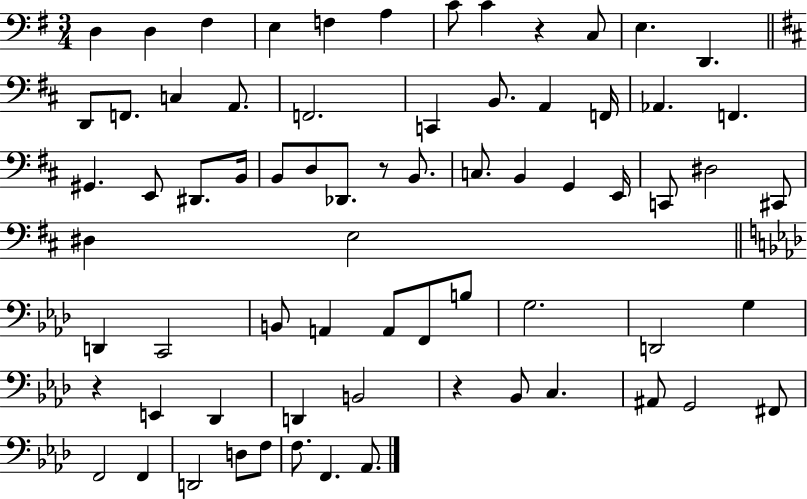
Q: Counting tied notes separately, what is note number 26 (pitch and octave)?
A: B2